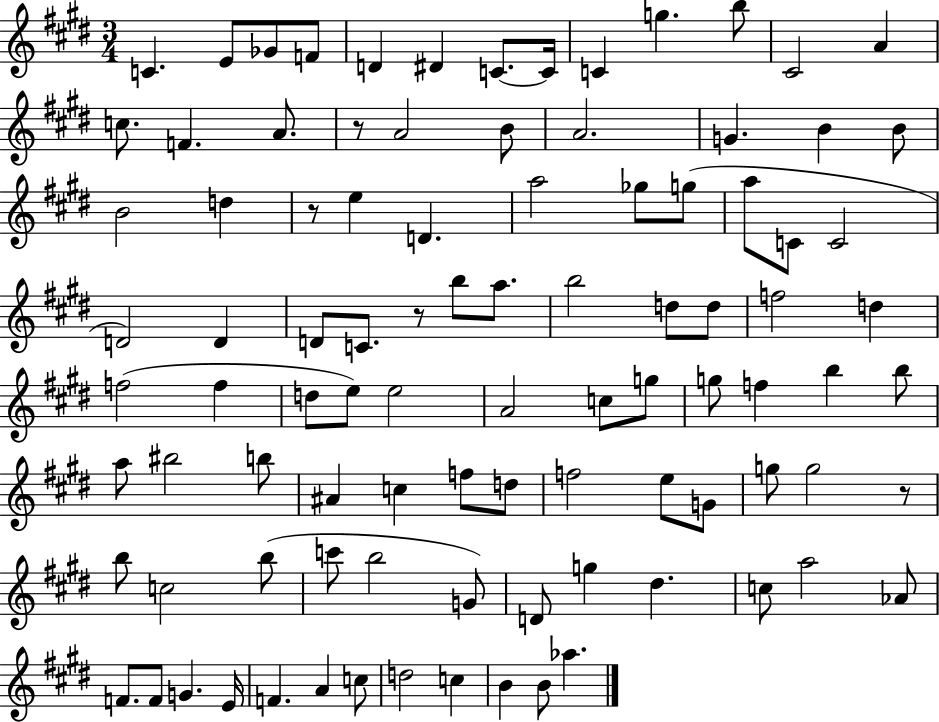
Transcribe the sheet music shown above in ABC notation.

X:1
T:
M:3/4
L:1/8
K:E
=C3 E _G =F | =D2 ^D2 =C3/2- =C/2 | =C2 =g3 b | C4 A2 |
=c3/2 =F3 A3/2 | z A4 B | A6 | =G3 B2 B |
B4 =d2 | z e2 =D3 | a4 _g (=g | a =C =C4 |
=D4) =D2 | =D =C3/2 z b a3/2 | b4 =d =d | =f4 =d2 |
(=f4 =f2 | =d e) e4 | A4 =c =g | =g =f2 b2 b |
a ^b4 =b | ^A2 =c2 =f =d | =f4 e =G | =g =g4 z |
b =c4 (b | =c' b4 =G) | =D =g2 ^d3 | =c a4 _A |
=F3/2 =F =G3 E/2 | =F3 A2 =c | =d4 =c2 | B2 B _a3 |]